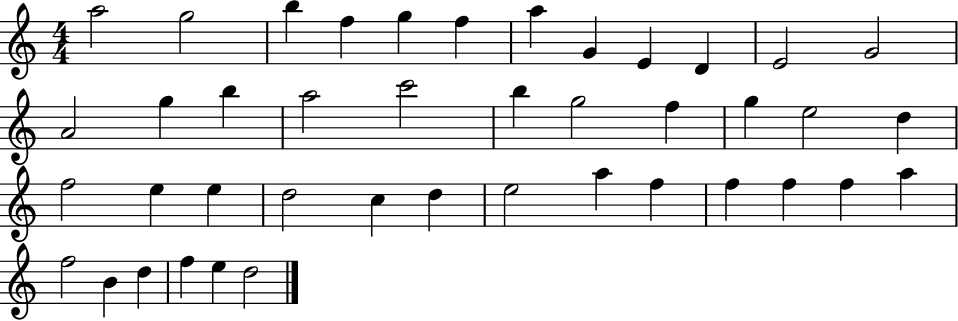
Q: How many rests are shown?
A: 0